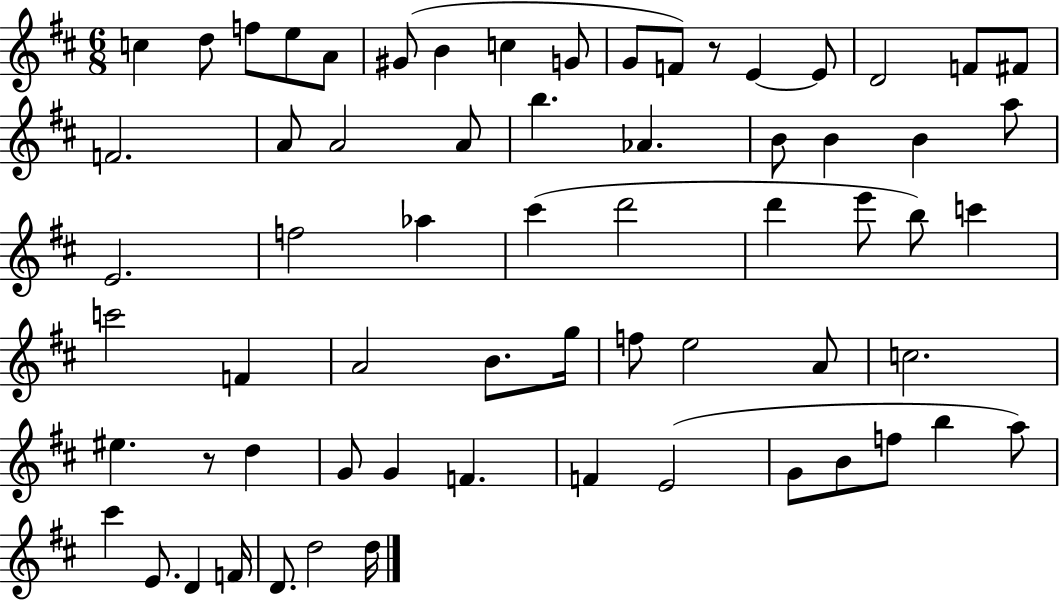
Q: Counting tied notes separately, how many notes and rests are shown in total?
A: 65